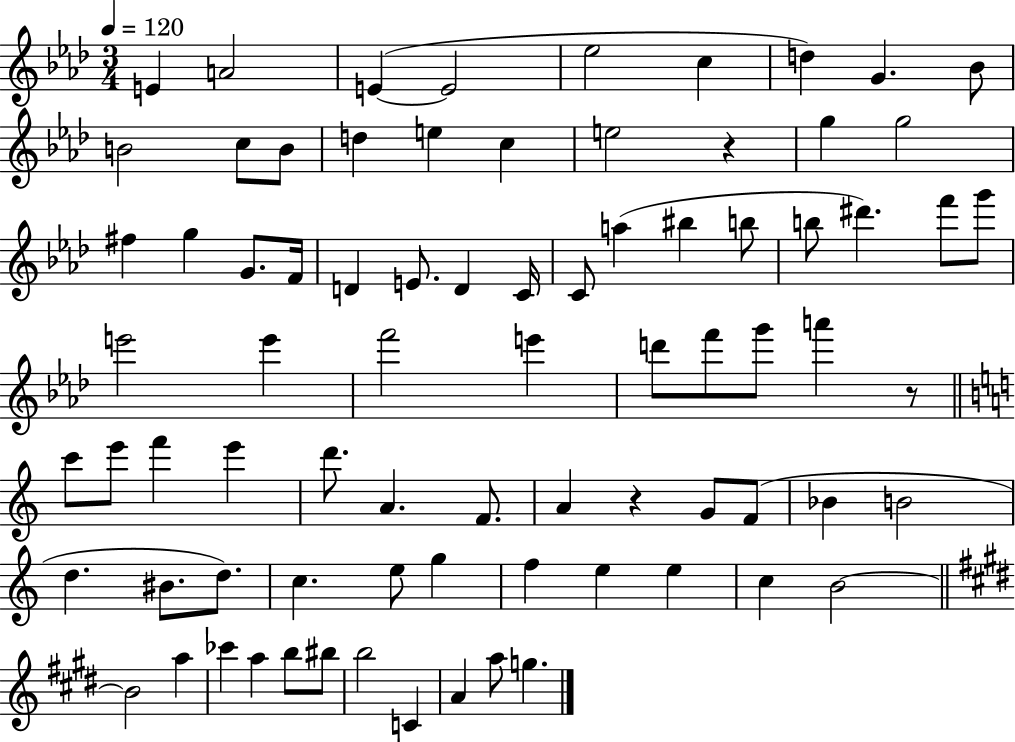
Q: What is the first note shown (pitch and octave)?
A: E4